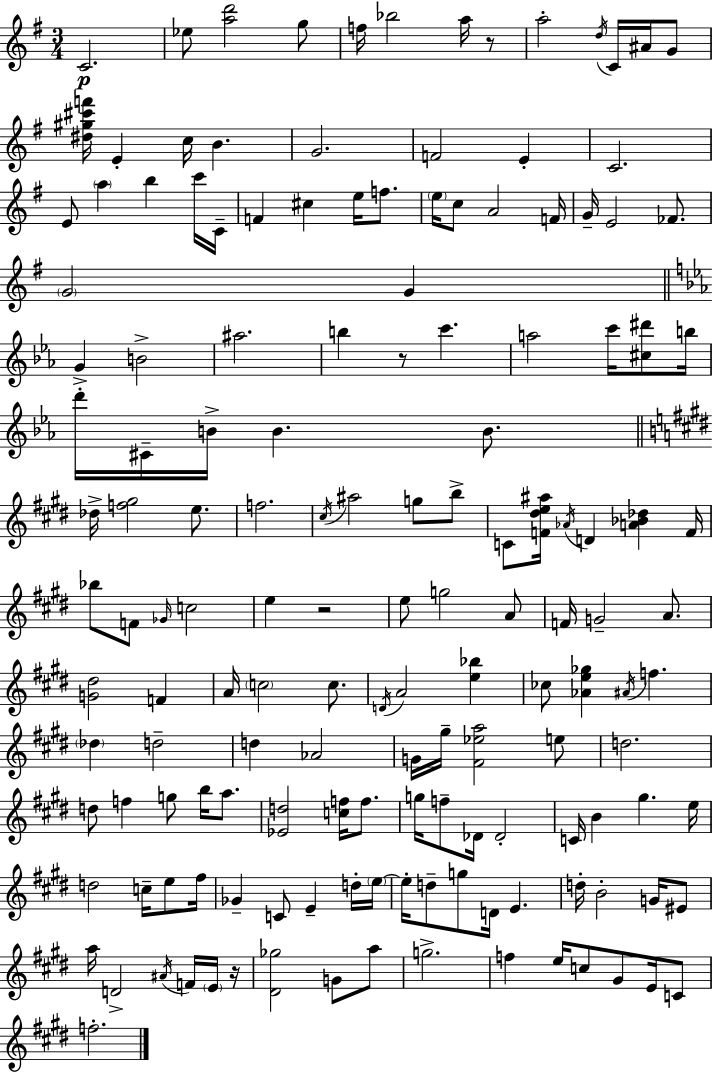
C4/h. Eb5/e [A5,D6]/h G5/e F5/s Bb5/h A5/s R/e A5/h {D5/s} C4/s A#4/s G4/e [D#5,G#5,C#6,F6]/s E4/q C5/s B4/q. G4/h. F4/h E4/q C4/h. E4/e A5/q B5/q C6/s C4/s F4/q C#5/q E5/s F5/e. E5/s C5/e A4/h F4/s G4/s E4/h Fb4/e. G4/h G4/q G4/q B4/h A#5/h. B5/q R/e C6/q. A5/h C6/s [C#5,D#6]/e B5/s D6/s C#4/s B4/s B4/q. B4/e. Db5/s [F5,G#5]/h E5/e. F5/h. {C#5/s} A#5/h G5/e B5/e C4/e [F4,D#5,E5,A#5]/s {Ab4/s} D4/q [A4,Bb4,Db5]/q F4/s Bb5/e F4/e {Gb4/s} C5/h E5/q R/h E5/e G5/h A4/e F4/s G4/h A4/e. [G4,D#5]/h F4/q A4/s C5/h C5/e. {D4/s} A4/h [E5,Bb5]/q Cb5/e [Ab4,E5,Gb5]/q {A#4/s} F5/q. Db5/q D5/h D5/q Ab4/h G4/s G#5/s [F#4,Eb5,A5]/h E5/e D5/h. D5/e F5/q G5/e B5/s A5/e. [Eb4,D5]/h [C5,F5]/s F5/e. G5/s F5/e Db4/s Db4/h C4/s B4/q G#5/q. E5/s D5/h C5/s E5/e F#5/s Gb4/q C4/e E4/q D5/s E5/s E5/s D5/e G5/e D4/s E4/q. D5/s B4/h G4/s E#4/e A5/s D4/h {A#4/s} F4/s E4/s R/s [D#4,Gb5]/h G4/e A5/e G5/h. F5/q E5/s C5/e G#4/e E4/s C4/e F5/h.